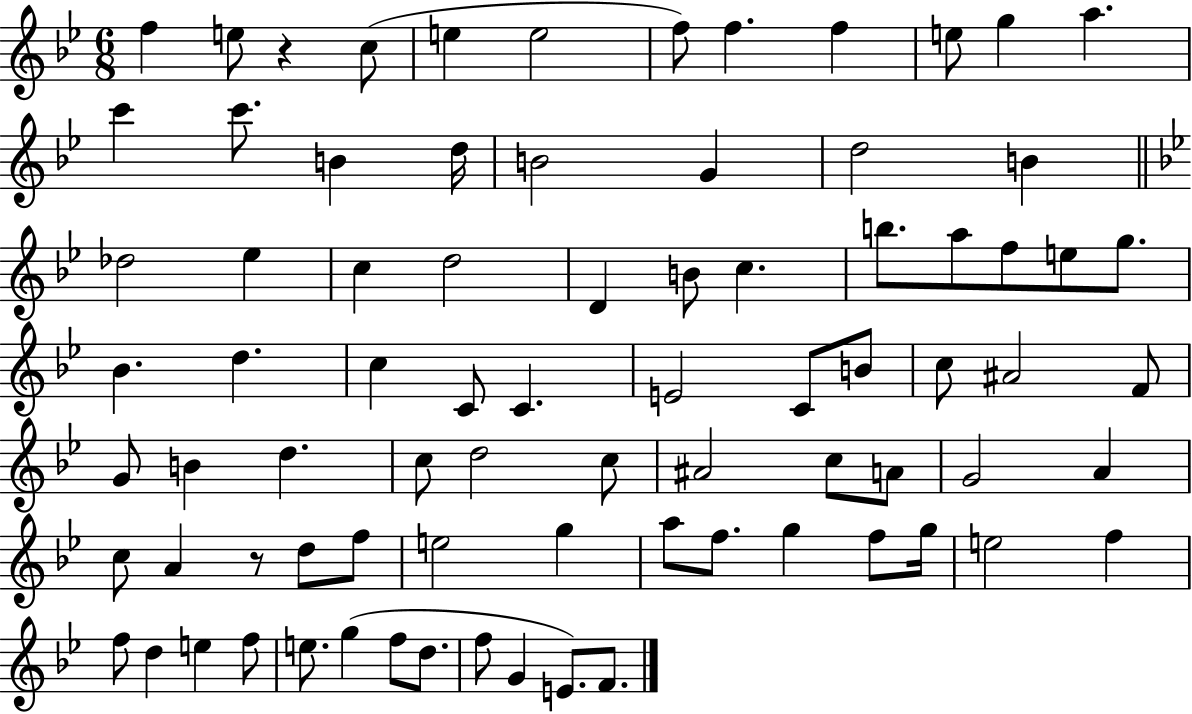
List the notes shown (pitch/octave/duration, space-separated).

F5/q E5/e R/q C5/e E5/q E5/h F5/e F5/q. F5/q E5/e G5/q A5/q. C6/q C6/e. B4/q D5/s B4/h G4/q D5/h B4/q Db5/h Eb5/q C5/q D5/h D4/q B4/e C5/q. B5/e. A5/e F5/e E5/e G5/e. Bb4/q. D5/q. C5/q C4/e C4/q. E4/h C4/e B4/e C5/e A#4/h F4/e G4/e B4/q D5/q. C5/e D5/h C5/e A#4/h C5/e A4/e G4/h A4/q C5/e A4/q R/e D5/e F5/e E5/h G5/q A5/e F5/e. G5/q F5/e G5/s E5/h F5/q F5/e D5/q E5/q F5/e E5/e. G5/q F5/e D5/e. F5/e G4/q E4/e. F4/e.